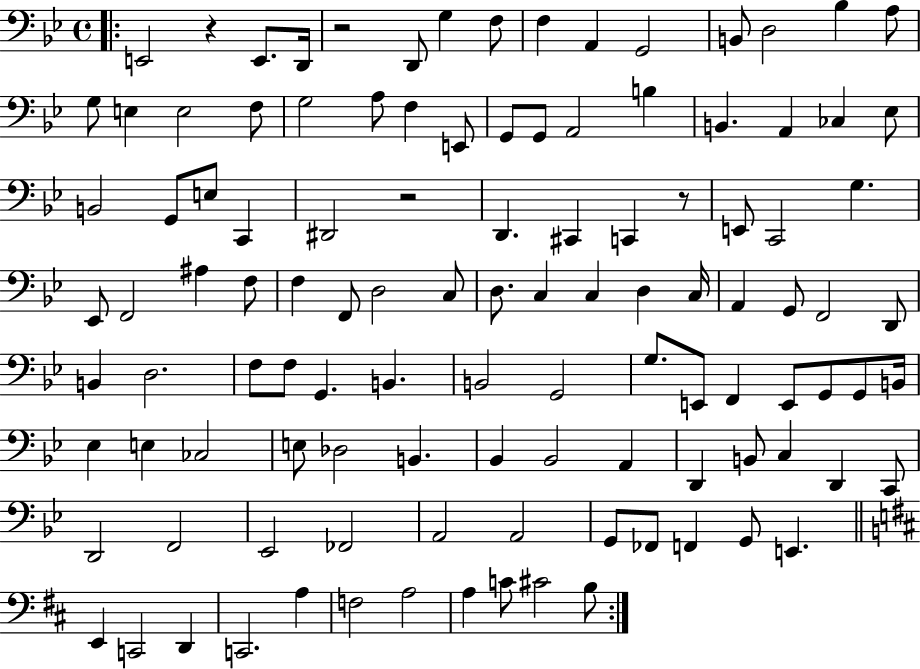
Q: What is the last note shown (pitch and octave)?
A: B3